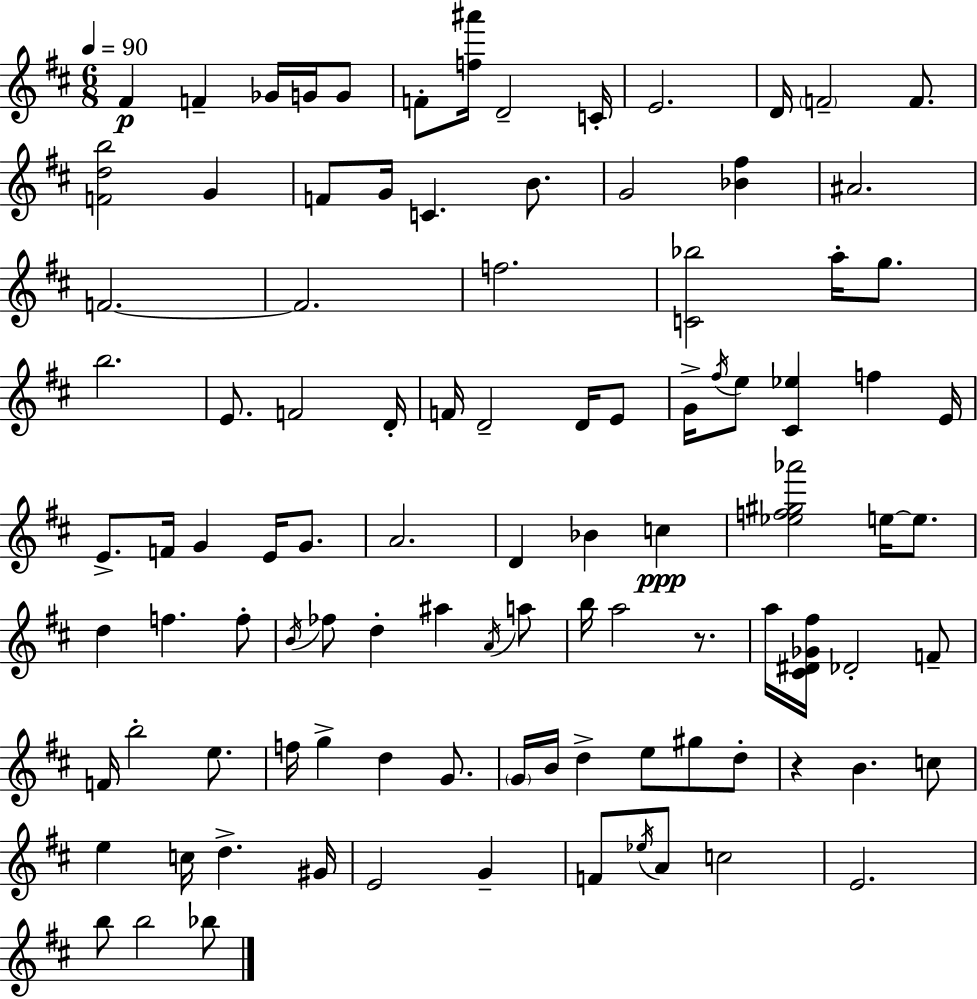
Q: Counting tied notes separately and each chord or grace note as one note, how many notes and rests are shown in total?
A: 100